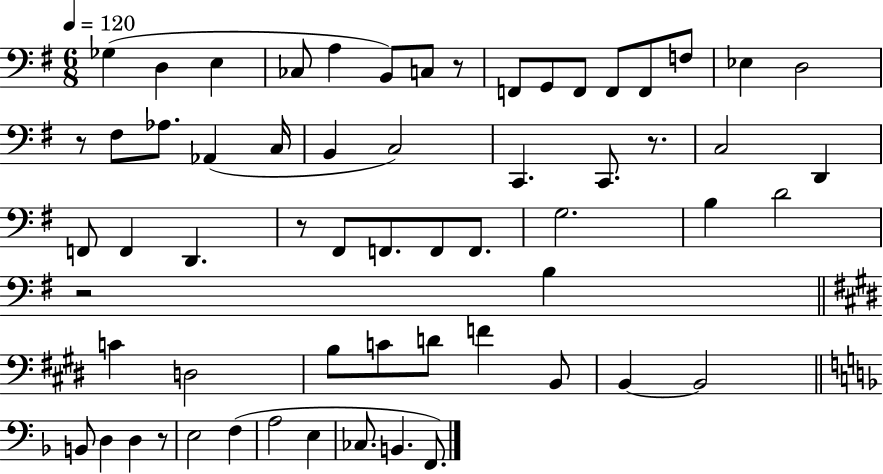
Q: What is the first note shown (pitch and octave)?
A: Gb3